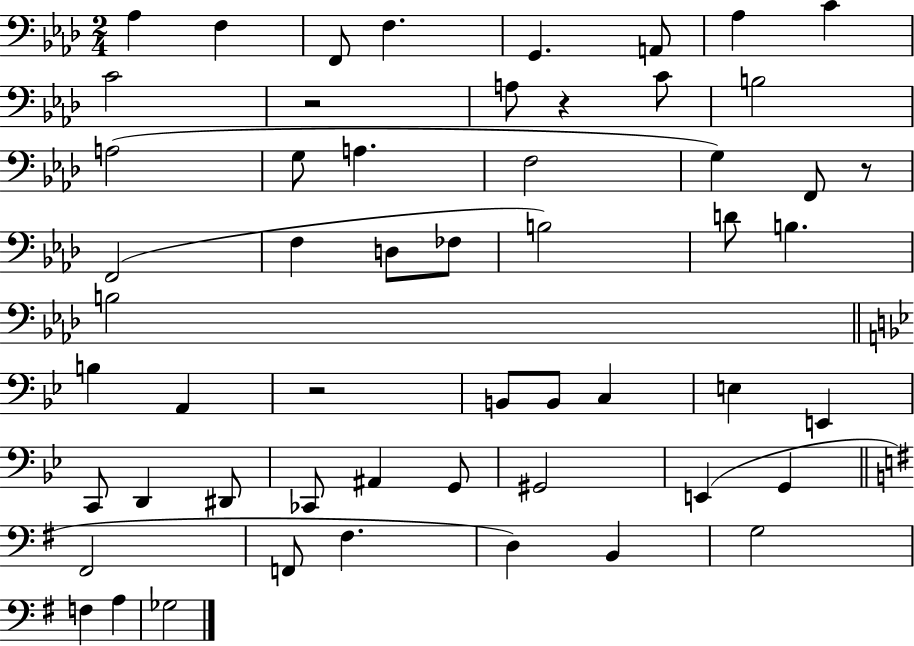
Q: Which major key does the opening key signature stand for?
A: Ab major